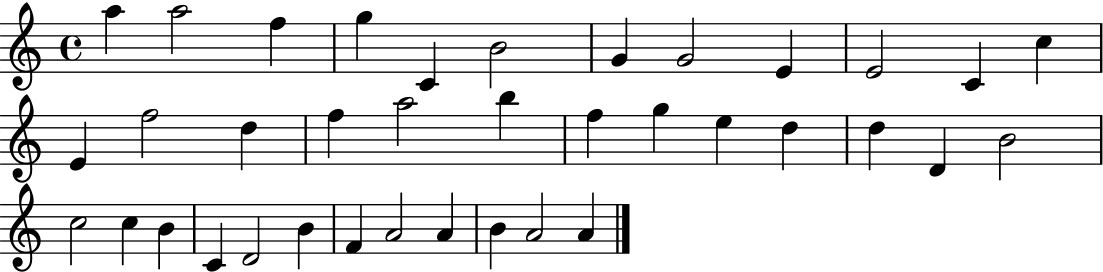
A5/q A5/h F5/q G5/q C4/q B4/h G4/q G4/h E4/q E4/h C4/q C5/q E4/q F5/h D5/q F5/q A5/h B5/q F5/q G5/q E5/q D5/q D5/q D4/q B4/h C5/h C5/q B4/q C4/q D4/h B4/q F4/q A4/h A4/q B4/q A4/h A4/q